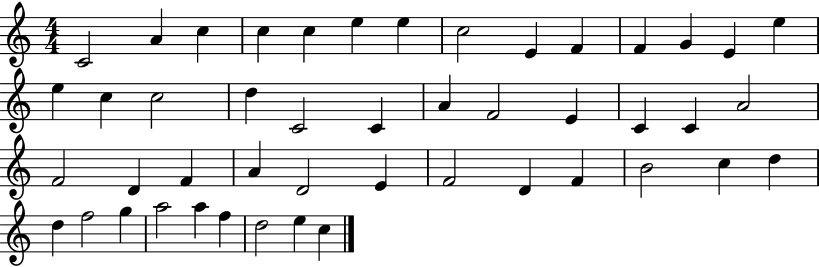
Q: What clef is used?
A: treble